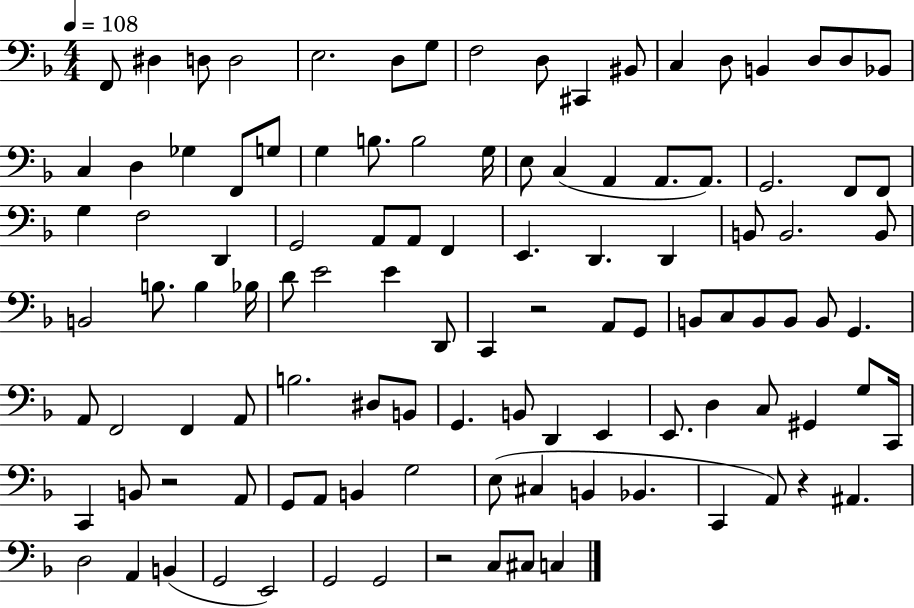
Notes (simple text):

F2/e D#3/q D3/e D3/h E3/h. D3/e G3/e F3/h D3/e C#2/q B#2/e C3/q D3/e B2/q D3/e D3/e Bb2/e C3/q D3/q Gb3/q F2/e G3/e G3/q B3/e. B3/h G3/s E3/e C3/q A2/q A2/e. A2/e. G2/h. F2/e F2/e G3/q F3/h D2/q G2/h A2/e A2/e F2/q E2/q. D2/q. D2/q B2/e B2/h. B2/e B2/h B3/e. B3/q Bb3/s D4/e E4/h E4/q D2/e C2/q R/h A2/e G2/e B2/e C3/e B2/e B2/e B2/e G2/q. A2/e F2/h F2/q A2/e B3/h. D#3/e B2/e G2/q. B2/e D2/q E2/q E2/e. D3/q C3/e G#2/q G3/e C2/s C2/q B2/e R/h A2/e G2/e A2/e B2/q G3/h E3/e C#3/q B2/q Bb2/q. C2/q A2/e R/q A#2/q. D3/h A2/q B2/q G2/h E2/h G2/h G2/h R/h C3/e C#3/e C3/q